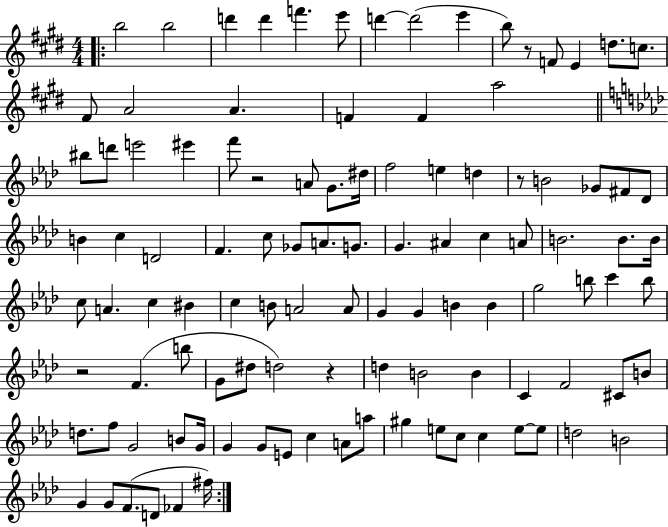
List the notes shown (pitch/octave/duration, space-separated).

B5/h B5/h D6/q D6/q F6/q. E6/e D6/q D6/h E6/q B5/e R/e F4/e E4/q D5/e. C5/e. F#4/e A4/h A4/q. F4/q F4/q A5/h B#5/e D6/e E6/h E#6/q F6/e R/h A4/e G4/e. D#5/s F5/h E5/q D5/q R/e B4/h Gb4/e F#4/e Db4/e B4/q C5/q D4/h F4/q. C5/e Gb4/e A4/e. G4/e. G4/q. A#4/q C5/q A4/e B4/h. B4/e. B4/s C5/e A4/q. C5/q B#4/q C5/q B4/e A4/h A4/e G4/q G4/q B4/q B4/q G5/h B5/e C6/q B5/e R/h F4/q. B5/e G4/e D#5/e D5/h R/q D5/q B4/h B4/q C4/q F4/h C#4/e B4/e D5/e. F5/e G4/h B4/e G4/s G4/q G4/e E4/e C5/q A4/e A5/e G#5/q E5/e C5/e C5/q E5/e E5/e D5/h B4/h G4/q G4/e F4/e. D4/e Fb4/q F#5/s